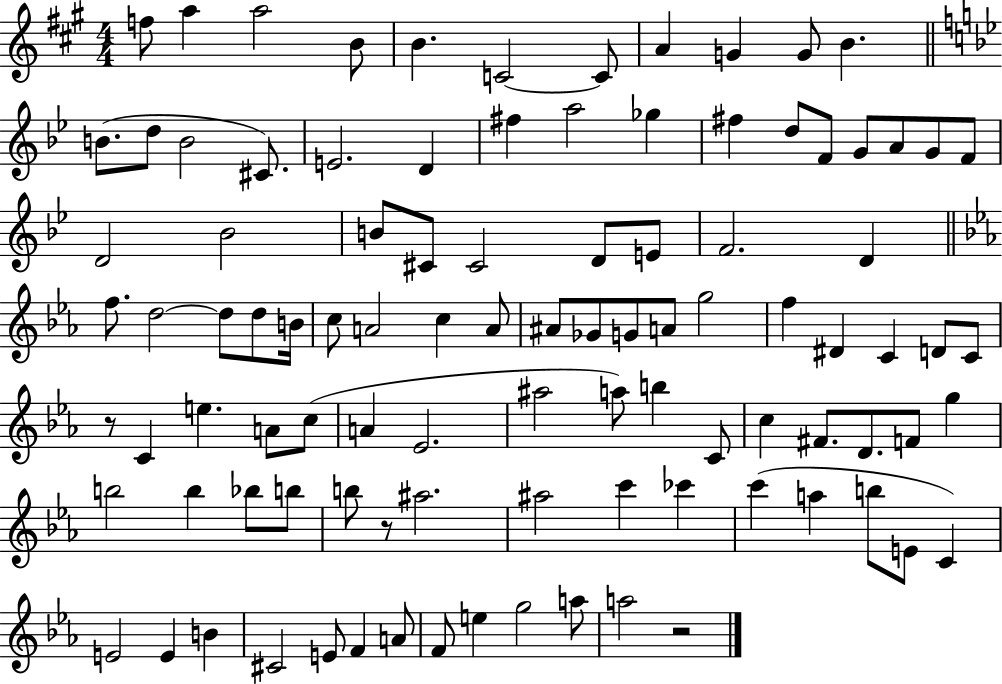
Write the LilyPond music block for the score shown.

{
  \clef treble
  \numericTimeSignature
  \time 4/4
  \key a \major
  f''8 a''4 a''2 b'8 | b'4. c'2~ c'8 | a'4 g'4 g'8 b'4. | \bar "||" \break \key bes \major b'8.( d''8 b'2 cis'8.) | e'2. d'4 | fis''4 a''2 ges''4 | fis''4 d''8 f'8 g'8 a'8 g'8 f'8 | \break d'2 bes'2 | b'8 cis'8 cis'2 d'8 e'8 | f'2. d'4 | \bar "||" \break \key c \minor f''8. d''2~ d''8 d''8 b'16 | c''8 a'2 c''4 a'8 | ais'8 ges'8 g'8 a'8 g''2 | f''4 dis'4 c'4 d'8 c'8 | \break r8 c'4 e''4. a'8 c''8( | a'4 ees'2. | ais''2 a''8) b''4 c'8 | c''4 fis'8. d'8. f'8 g''4 | \break b''2 b''4 bes''8 b''8 | b''8 r8 ais''2. | ais''2 c'''4 ces'''4 | c'''4( a''4 b''8 e'8 c'4) | \break e'2 e'4 b'4 | cis'2 e'8 f'4 a'8 | f'8 e''4 g''2 a''8 | a''2 r2 | \break \bar "|."
}